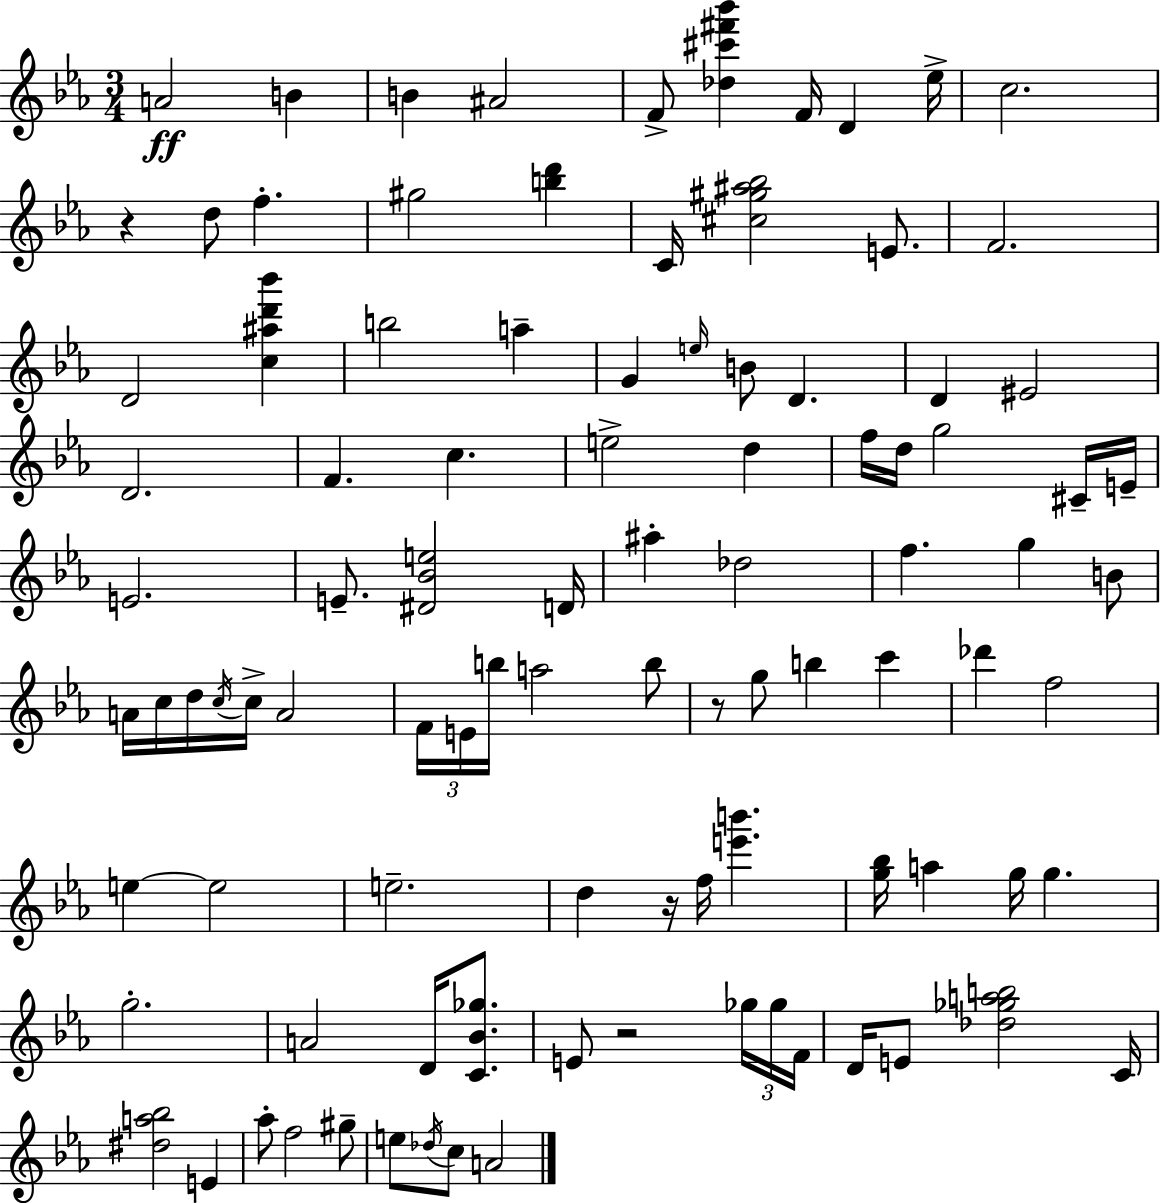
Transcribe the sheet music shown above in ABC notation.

X:1
T:
M:3/4
L:1/8
K:Cm
!ff!=A4 =B2 | =B2 ^A4 | !accent!F [_d^c'^f'b']2 =F/2 =D2 !accent!e/2 | c6 |
z2 d .f3 | ^g4 [=bd']2 | C/2 [^c^g^ab]4 =E3/2 | F6 |
D4 [c^ad'b']2 | =b4 !tenuto!=a2 | G2 {=e/2} =B D3 | D2 ^E4 |
D6 | F3 c3 | !accent!=e4 d2 | f/2 d/2 g4 !tenuto!^C/2 !tenuto!=E/2 |
=E6 | !tenuto!=E3/2 [^DB=e]4 =D/2 | .^a2 _d4 | f3 g2 =B |
=A/2 c/2 d/2 {/c/2} !accent!c/2 =A4 | (3F/2 =E/2 =b/2 =a4 =b | z g =b2 c'2 | _d'2 f4 |
=e2- =e4 | !tenuto!=e6 | d2 z/2 f/2 [=e'=b']3 | [gb]/2 =a2 g/2 g3 |
.g6 | =A4 D/2 [CB_g]3/2 | =E z4 (3_g/2 _g/2 F/2 | D/2 =E [_d_g=a=b]4 C/2 |
[^d=ab]4 =E2 | .a f4 !tenuto!^g | =e {/_d/2} c =A4 |]